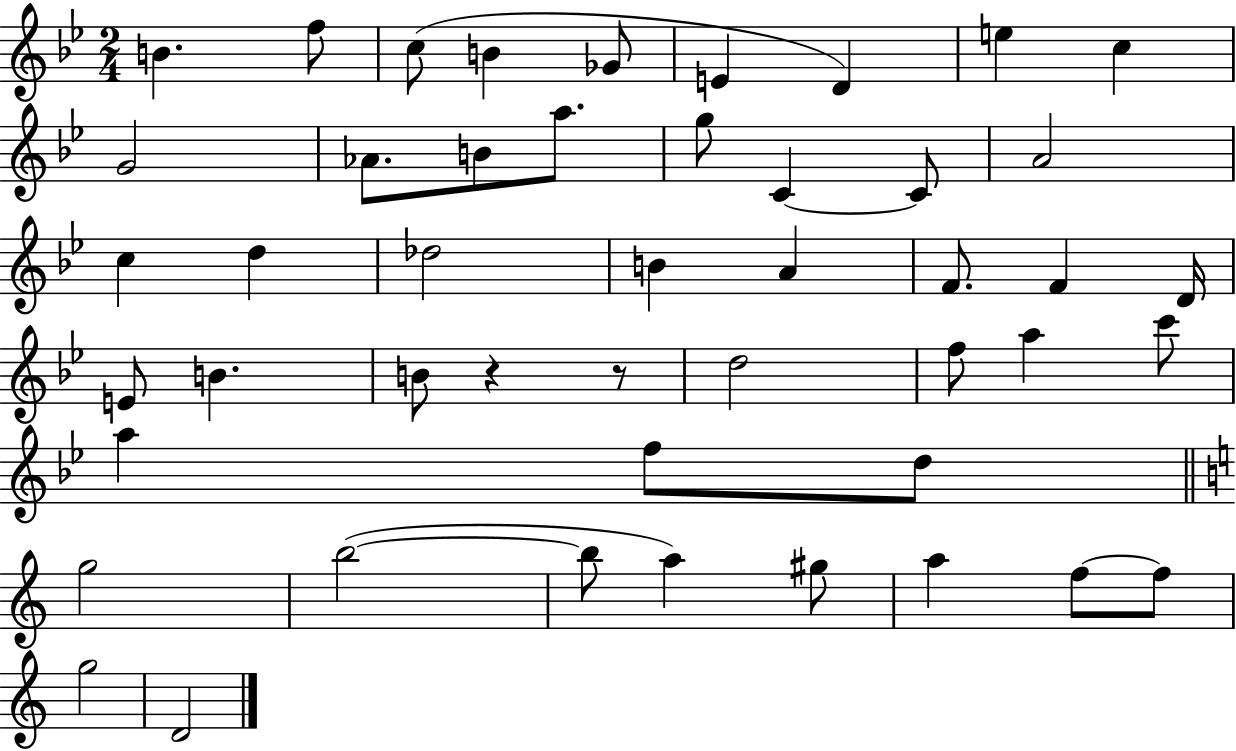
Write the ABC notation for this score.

X:1
T:
M:2/4
L:1/8
K:Bb
=B3 f | (c =B2 _G | =E2 D2) | =e2 c2 |
G4 | _A3/2 =B =a3/2 | g C2- C | A4 |
c2 d2 | _d4 | =B2 A2 | F3/2 F2 D/2 |
=E =B3 | =B z2 z | d4 | f a2 c' |
a2 f d ||
K:C
g4 | (b4- | b a2) ^g | a2 f- f |
g4 | D4 |]